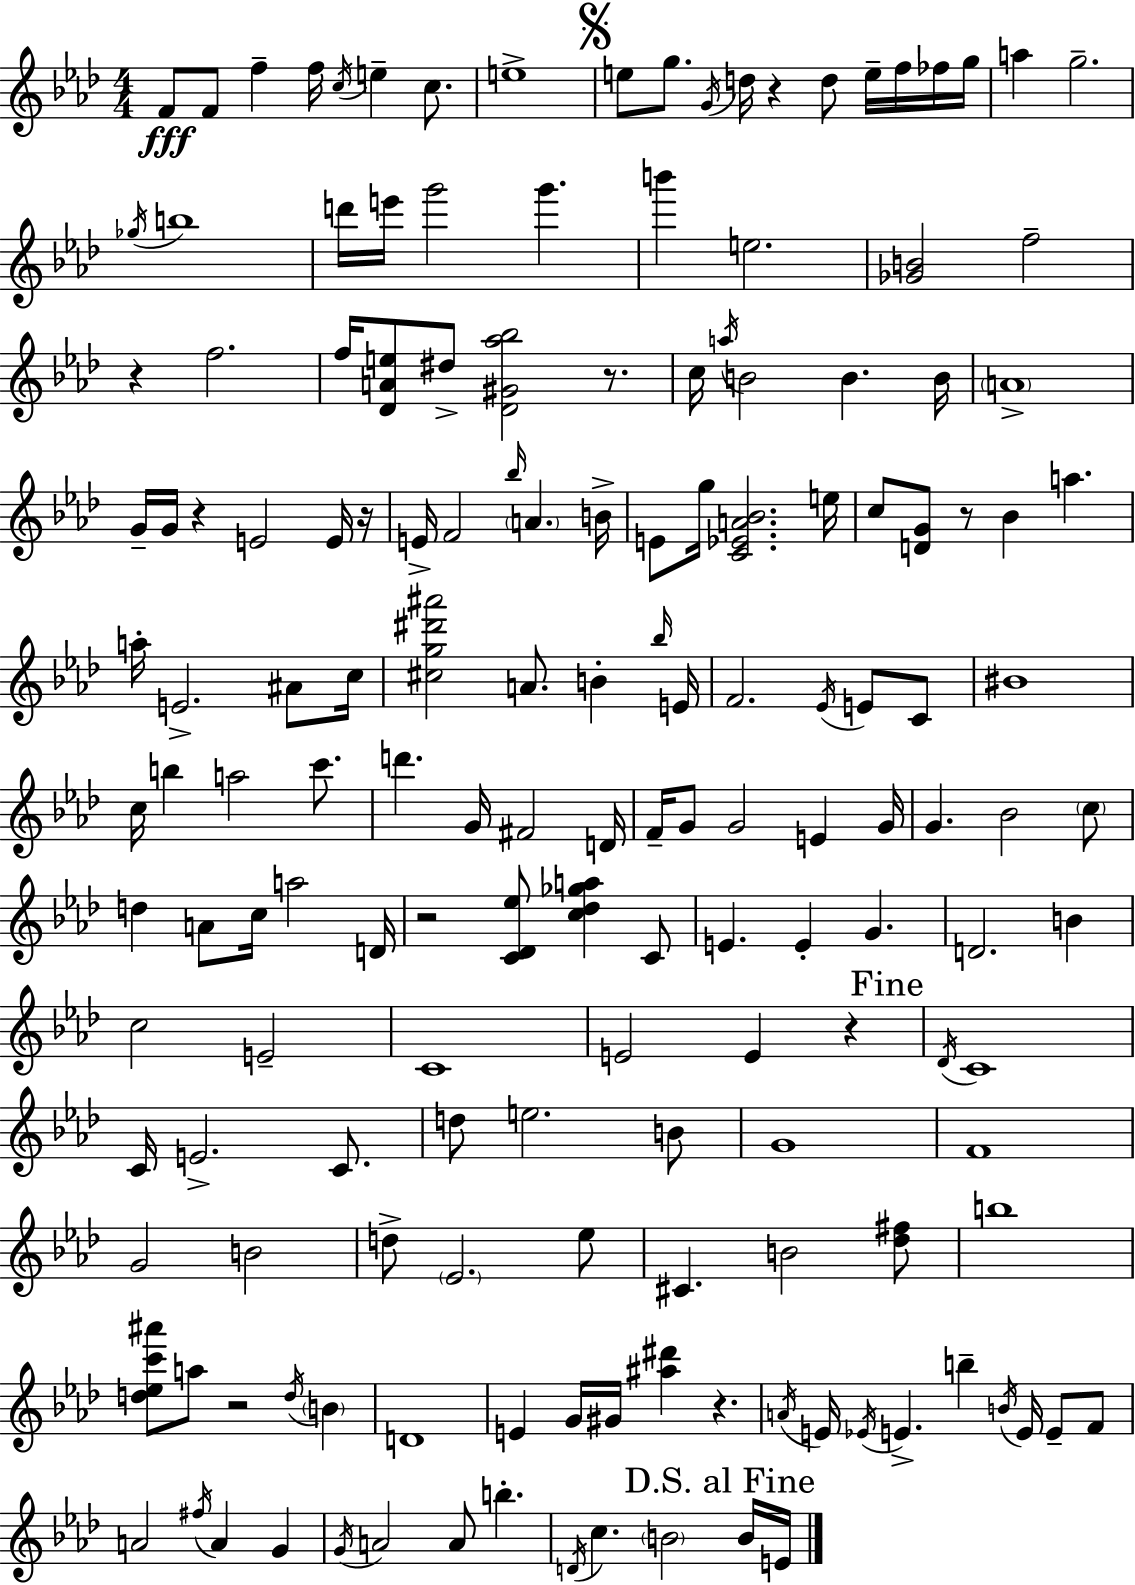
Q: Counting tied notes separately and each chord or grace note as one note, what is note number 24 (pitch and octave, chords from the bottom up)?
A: G6